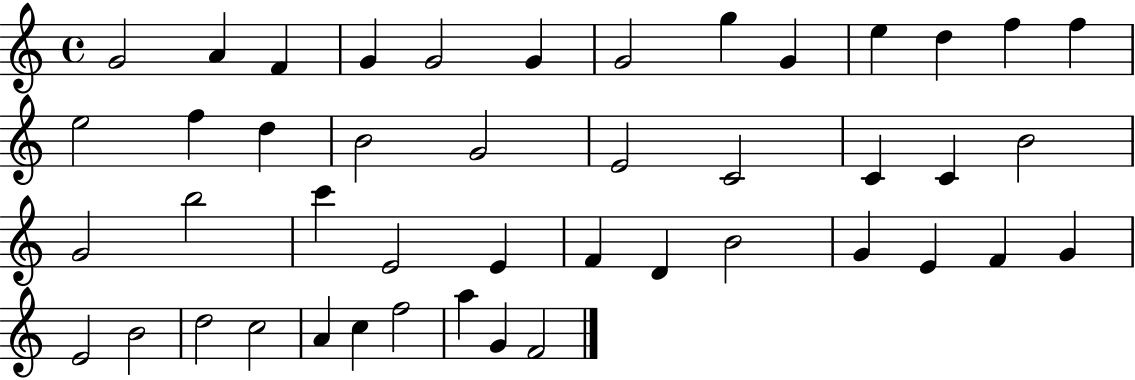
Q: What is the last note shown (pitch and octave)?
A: F4